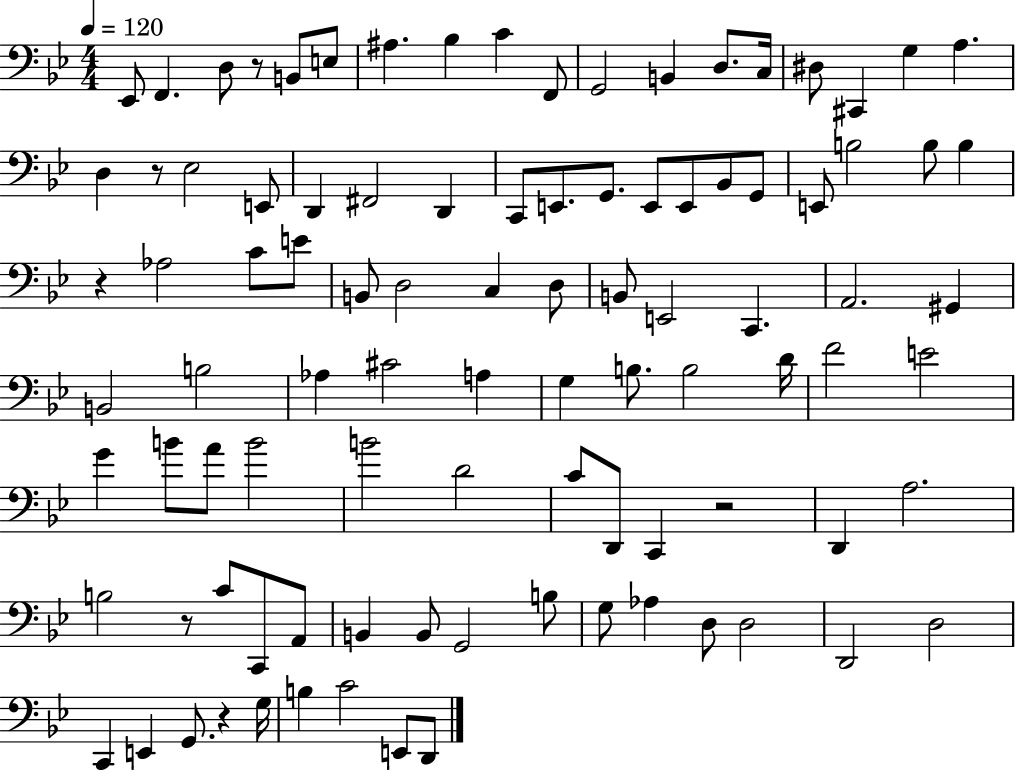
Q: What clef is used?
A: bass